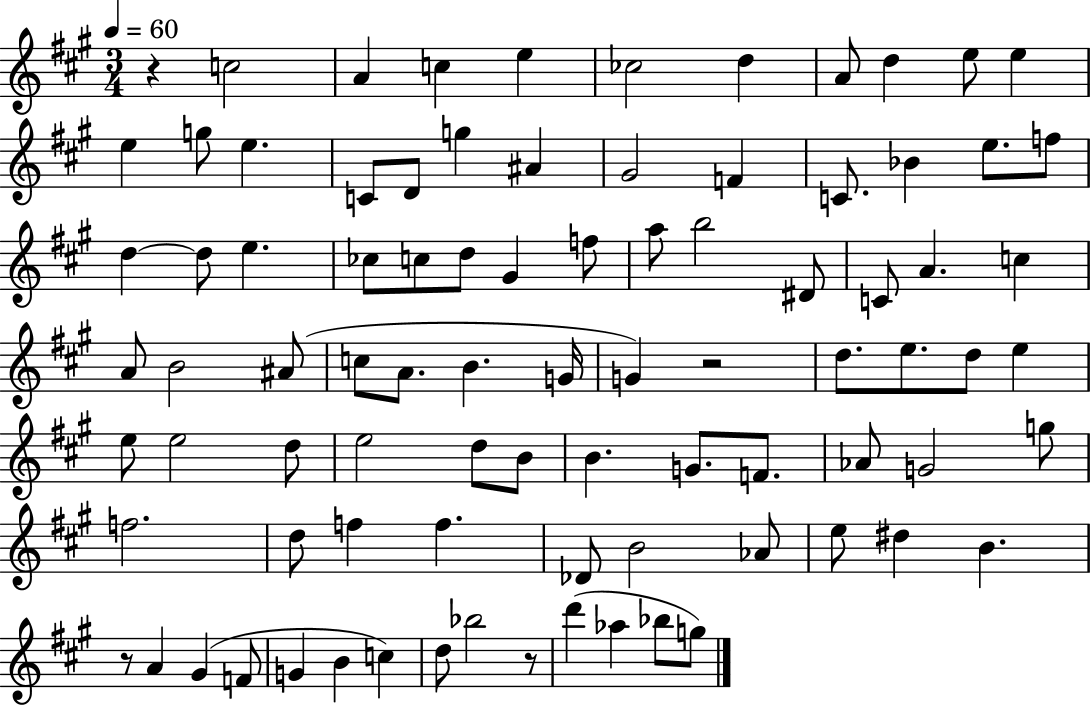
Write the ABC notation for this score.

X:1
T:
M:3/4
L:1/8
Q:1/4=60
K:A
z2 =c4 | A2 =c2 e2 | _c4 d2 | A d2 e e2 |
e2 =g e3 | =C D =g2 ^A2 | G4 =F2 | =C3/2 _B2 e3/2 =f |
d2- d e3 | _c =c d G2 =f | a b4 ^D | =C A3 =c2 |
A B4 (^A | =c A3/2 B3 =G/2 | =G2) z4 | d3/2 e3/2 d e2 |
e e4 d | e4 d B | B3 =G3/2 =F3/2 | _A =G4 =g |
=f6 | d =f2 =f3 | _D B4 _A | e ^d2 B3 |
z A2 (G2 =F | =G2 B2 =c2) | d _b4 z | (d'2 _a2 _b =g) |]